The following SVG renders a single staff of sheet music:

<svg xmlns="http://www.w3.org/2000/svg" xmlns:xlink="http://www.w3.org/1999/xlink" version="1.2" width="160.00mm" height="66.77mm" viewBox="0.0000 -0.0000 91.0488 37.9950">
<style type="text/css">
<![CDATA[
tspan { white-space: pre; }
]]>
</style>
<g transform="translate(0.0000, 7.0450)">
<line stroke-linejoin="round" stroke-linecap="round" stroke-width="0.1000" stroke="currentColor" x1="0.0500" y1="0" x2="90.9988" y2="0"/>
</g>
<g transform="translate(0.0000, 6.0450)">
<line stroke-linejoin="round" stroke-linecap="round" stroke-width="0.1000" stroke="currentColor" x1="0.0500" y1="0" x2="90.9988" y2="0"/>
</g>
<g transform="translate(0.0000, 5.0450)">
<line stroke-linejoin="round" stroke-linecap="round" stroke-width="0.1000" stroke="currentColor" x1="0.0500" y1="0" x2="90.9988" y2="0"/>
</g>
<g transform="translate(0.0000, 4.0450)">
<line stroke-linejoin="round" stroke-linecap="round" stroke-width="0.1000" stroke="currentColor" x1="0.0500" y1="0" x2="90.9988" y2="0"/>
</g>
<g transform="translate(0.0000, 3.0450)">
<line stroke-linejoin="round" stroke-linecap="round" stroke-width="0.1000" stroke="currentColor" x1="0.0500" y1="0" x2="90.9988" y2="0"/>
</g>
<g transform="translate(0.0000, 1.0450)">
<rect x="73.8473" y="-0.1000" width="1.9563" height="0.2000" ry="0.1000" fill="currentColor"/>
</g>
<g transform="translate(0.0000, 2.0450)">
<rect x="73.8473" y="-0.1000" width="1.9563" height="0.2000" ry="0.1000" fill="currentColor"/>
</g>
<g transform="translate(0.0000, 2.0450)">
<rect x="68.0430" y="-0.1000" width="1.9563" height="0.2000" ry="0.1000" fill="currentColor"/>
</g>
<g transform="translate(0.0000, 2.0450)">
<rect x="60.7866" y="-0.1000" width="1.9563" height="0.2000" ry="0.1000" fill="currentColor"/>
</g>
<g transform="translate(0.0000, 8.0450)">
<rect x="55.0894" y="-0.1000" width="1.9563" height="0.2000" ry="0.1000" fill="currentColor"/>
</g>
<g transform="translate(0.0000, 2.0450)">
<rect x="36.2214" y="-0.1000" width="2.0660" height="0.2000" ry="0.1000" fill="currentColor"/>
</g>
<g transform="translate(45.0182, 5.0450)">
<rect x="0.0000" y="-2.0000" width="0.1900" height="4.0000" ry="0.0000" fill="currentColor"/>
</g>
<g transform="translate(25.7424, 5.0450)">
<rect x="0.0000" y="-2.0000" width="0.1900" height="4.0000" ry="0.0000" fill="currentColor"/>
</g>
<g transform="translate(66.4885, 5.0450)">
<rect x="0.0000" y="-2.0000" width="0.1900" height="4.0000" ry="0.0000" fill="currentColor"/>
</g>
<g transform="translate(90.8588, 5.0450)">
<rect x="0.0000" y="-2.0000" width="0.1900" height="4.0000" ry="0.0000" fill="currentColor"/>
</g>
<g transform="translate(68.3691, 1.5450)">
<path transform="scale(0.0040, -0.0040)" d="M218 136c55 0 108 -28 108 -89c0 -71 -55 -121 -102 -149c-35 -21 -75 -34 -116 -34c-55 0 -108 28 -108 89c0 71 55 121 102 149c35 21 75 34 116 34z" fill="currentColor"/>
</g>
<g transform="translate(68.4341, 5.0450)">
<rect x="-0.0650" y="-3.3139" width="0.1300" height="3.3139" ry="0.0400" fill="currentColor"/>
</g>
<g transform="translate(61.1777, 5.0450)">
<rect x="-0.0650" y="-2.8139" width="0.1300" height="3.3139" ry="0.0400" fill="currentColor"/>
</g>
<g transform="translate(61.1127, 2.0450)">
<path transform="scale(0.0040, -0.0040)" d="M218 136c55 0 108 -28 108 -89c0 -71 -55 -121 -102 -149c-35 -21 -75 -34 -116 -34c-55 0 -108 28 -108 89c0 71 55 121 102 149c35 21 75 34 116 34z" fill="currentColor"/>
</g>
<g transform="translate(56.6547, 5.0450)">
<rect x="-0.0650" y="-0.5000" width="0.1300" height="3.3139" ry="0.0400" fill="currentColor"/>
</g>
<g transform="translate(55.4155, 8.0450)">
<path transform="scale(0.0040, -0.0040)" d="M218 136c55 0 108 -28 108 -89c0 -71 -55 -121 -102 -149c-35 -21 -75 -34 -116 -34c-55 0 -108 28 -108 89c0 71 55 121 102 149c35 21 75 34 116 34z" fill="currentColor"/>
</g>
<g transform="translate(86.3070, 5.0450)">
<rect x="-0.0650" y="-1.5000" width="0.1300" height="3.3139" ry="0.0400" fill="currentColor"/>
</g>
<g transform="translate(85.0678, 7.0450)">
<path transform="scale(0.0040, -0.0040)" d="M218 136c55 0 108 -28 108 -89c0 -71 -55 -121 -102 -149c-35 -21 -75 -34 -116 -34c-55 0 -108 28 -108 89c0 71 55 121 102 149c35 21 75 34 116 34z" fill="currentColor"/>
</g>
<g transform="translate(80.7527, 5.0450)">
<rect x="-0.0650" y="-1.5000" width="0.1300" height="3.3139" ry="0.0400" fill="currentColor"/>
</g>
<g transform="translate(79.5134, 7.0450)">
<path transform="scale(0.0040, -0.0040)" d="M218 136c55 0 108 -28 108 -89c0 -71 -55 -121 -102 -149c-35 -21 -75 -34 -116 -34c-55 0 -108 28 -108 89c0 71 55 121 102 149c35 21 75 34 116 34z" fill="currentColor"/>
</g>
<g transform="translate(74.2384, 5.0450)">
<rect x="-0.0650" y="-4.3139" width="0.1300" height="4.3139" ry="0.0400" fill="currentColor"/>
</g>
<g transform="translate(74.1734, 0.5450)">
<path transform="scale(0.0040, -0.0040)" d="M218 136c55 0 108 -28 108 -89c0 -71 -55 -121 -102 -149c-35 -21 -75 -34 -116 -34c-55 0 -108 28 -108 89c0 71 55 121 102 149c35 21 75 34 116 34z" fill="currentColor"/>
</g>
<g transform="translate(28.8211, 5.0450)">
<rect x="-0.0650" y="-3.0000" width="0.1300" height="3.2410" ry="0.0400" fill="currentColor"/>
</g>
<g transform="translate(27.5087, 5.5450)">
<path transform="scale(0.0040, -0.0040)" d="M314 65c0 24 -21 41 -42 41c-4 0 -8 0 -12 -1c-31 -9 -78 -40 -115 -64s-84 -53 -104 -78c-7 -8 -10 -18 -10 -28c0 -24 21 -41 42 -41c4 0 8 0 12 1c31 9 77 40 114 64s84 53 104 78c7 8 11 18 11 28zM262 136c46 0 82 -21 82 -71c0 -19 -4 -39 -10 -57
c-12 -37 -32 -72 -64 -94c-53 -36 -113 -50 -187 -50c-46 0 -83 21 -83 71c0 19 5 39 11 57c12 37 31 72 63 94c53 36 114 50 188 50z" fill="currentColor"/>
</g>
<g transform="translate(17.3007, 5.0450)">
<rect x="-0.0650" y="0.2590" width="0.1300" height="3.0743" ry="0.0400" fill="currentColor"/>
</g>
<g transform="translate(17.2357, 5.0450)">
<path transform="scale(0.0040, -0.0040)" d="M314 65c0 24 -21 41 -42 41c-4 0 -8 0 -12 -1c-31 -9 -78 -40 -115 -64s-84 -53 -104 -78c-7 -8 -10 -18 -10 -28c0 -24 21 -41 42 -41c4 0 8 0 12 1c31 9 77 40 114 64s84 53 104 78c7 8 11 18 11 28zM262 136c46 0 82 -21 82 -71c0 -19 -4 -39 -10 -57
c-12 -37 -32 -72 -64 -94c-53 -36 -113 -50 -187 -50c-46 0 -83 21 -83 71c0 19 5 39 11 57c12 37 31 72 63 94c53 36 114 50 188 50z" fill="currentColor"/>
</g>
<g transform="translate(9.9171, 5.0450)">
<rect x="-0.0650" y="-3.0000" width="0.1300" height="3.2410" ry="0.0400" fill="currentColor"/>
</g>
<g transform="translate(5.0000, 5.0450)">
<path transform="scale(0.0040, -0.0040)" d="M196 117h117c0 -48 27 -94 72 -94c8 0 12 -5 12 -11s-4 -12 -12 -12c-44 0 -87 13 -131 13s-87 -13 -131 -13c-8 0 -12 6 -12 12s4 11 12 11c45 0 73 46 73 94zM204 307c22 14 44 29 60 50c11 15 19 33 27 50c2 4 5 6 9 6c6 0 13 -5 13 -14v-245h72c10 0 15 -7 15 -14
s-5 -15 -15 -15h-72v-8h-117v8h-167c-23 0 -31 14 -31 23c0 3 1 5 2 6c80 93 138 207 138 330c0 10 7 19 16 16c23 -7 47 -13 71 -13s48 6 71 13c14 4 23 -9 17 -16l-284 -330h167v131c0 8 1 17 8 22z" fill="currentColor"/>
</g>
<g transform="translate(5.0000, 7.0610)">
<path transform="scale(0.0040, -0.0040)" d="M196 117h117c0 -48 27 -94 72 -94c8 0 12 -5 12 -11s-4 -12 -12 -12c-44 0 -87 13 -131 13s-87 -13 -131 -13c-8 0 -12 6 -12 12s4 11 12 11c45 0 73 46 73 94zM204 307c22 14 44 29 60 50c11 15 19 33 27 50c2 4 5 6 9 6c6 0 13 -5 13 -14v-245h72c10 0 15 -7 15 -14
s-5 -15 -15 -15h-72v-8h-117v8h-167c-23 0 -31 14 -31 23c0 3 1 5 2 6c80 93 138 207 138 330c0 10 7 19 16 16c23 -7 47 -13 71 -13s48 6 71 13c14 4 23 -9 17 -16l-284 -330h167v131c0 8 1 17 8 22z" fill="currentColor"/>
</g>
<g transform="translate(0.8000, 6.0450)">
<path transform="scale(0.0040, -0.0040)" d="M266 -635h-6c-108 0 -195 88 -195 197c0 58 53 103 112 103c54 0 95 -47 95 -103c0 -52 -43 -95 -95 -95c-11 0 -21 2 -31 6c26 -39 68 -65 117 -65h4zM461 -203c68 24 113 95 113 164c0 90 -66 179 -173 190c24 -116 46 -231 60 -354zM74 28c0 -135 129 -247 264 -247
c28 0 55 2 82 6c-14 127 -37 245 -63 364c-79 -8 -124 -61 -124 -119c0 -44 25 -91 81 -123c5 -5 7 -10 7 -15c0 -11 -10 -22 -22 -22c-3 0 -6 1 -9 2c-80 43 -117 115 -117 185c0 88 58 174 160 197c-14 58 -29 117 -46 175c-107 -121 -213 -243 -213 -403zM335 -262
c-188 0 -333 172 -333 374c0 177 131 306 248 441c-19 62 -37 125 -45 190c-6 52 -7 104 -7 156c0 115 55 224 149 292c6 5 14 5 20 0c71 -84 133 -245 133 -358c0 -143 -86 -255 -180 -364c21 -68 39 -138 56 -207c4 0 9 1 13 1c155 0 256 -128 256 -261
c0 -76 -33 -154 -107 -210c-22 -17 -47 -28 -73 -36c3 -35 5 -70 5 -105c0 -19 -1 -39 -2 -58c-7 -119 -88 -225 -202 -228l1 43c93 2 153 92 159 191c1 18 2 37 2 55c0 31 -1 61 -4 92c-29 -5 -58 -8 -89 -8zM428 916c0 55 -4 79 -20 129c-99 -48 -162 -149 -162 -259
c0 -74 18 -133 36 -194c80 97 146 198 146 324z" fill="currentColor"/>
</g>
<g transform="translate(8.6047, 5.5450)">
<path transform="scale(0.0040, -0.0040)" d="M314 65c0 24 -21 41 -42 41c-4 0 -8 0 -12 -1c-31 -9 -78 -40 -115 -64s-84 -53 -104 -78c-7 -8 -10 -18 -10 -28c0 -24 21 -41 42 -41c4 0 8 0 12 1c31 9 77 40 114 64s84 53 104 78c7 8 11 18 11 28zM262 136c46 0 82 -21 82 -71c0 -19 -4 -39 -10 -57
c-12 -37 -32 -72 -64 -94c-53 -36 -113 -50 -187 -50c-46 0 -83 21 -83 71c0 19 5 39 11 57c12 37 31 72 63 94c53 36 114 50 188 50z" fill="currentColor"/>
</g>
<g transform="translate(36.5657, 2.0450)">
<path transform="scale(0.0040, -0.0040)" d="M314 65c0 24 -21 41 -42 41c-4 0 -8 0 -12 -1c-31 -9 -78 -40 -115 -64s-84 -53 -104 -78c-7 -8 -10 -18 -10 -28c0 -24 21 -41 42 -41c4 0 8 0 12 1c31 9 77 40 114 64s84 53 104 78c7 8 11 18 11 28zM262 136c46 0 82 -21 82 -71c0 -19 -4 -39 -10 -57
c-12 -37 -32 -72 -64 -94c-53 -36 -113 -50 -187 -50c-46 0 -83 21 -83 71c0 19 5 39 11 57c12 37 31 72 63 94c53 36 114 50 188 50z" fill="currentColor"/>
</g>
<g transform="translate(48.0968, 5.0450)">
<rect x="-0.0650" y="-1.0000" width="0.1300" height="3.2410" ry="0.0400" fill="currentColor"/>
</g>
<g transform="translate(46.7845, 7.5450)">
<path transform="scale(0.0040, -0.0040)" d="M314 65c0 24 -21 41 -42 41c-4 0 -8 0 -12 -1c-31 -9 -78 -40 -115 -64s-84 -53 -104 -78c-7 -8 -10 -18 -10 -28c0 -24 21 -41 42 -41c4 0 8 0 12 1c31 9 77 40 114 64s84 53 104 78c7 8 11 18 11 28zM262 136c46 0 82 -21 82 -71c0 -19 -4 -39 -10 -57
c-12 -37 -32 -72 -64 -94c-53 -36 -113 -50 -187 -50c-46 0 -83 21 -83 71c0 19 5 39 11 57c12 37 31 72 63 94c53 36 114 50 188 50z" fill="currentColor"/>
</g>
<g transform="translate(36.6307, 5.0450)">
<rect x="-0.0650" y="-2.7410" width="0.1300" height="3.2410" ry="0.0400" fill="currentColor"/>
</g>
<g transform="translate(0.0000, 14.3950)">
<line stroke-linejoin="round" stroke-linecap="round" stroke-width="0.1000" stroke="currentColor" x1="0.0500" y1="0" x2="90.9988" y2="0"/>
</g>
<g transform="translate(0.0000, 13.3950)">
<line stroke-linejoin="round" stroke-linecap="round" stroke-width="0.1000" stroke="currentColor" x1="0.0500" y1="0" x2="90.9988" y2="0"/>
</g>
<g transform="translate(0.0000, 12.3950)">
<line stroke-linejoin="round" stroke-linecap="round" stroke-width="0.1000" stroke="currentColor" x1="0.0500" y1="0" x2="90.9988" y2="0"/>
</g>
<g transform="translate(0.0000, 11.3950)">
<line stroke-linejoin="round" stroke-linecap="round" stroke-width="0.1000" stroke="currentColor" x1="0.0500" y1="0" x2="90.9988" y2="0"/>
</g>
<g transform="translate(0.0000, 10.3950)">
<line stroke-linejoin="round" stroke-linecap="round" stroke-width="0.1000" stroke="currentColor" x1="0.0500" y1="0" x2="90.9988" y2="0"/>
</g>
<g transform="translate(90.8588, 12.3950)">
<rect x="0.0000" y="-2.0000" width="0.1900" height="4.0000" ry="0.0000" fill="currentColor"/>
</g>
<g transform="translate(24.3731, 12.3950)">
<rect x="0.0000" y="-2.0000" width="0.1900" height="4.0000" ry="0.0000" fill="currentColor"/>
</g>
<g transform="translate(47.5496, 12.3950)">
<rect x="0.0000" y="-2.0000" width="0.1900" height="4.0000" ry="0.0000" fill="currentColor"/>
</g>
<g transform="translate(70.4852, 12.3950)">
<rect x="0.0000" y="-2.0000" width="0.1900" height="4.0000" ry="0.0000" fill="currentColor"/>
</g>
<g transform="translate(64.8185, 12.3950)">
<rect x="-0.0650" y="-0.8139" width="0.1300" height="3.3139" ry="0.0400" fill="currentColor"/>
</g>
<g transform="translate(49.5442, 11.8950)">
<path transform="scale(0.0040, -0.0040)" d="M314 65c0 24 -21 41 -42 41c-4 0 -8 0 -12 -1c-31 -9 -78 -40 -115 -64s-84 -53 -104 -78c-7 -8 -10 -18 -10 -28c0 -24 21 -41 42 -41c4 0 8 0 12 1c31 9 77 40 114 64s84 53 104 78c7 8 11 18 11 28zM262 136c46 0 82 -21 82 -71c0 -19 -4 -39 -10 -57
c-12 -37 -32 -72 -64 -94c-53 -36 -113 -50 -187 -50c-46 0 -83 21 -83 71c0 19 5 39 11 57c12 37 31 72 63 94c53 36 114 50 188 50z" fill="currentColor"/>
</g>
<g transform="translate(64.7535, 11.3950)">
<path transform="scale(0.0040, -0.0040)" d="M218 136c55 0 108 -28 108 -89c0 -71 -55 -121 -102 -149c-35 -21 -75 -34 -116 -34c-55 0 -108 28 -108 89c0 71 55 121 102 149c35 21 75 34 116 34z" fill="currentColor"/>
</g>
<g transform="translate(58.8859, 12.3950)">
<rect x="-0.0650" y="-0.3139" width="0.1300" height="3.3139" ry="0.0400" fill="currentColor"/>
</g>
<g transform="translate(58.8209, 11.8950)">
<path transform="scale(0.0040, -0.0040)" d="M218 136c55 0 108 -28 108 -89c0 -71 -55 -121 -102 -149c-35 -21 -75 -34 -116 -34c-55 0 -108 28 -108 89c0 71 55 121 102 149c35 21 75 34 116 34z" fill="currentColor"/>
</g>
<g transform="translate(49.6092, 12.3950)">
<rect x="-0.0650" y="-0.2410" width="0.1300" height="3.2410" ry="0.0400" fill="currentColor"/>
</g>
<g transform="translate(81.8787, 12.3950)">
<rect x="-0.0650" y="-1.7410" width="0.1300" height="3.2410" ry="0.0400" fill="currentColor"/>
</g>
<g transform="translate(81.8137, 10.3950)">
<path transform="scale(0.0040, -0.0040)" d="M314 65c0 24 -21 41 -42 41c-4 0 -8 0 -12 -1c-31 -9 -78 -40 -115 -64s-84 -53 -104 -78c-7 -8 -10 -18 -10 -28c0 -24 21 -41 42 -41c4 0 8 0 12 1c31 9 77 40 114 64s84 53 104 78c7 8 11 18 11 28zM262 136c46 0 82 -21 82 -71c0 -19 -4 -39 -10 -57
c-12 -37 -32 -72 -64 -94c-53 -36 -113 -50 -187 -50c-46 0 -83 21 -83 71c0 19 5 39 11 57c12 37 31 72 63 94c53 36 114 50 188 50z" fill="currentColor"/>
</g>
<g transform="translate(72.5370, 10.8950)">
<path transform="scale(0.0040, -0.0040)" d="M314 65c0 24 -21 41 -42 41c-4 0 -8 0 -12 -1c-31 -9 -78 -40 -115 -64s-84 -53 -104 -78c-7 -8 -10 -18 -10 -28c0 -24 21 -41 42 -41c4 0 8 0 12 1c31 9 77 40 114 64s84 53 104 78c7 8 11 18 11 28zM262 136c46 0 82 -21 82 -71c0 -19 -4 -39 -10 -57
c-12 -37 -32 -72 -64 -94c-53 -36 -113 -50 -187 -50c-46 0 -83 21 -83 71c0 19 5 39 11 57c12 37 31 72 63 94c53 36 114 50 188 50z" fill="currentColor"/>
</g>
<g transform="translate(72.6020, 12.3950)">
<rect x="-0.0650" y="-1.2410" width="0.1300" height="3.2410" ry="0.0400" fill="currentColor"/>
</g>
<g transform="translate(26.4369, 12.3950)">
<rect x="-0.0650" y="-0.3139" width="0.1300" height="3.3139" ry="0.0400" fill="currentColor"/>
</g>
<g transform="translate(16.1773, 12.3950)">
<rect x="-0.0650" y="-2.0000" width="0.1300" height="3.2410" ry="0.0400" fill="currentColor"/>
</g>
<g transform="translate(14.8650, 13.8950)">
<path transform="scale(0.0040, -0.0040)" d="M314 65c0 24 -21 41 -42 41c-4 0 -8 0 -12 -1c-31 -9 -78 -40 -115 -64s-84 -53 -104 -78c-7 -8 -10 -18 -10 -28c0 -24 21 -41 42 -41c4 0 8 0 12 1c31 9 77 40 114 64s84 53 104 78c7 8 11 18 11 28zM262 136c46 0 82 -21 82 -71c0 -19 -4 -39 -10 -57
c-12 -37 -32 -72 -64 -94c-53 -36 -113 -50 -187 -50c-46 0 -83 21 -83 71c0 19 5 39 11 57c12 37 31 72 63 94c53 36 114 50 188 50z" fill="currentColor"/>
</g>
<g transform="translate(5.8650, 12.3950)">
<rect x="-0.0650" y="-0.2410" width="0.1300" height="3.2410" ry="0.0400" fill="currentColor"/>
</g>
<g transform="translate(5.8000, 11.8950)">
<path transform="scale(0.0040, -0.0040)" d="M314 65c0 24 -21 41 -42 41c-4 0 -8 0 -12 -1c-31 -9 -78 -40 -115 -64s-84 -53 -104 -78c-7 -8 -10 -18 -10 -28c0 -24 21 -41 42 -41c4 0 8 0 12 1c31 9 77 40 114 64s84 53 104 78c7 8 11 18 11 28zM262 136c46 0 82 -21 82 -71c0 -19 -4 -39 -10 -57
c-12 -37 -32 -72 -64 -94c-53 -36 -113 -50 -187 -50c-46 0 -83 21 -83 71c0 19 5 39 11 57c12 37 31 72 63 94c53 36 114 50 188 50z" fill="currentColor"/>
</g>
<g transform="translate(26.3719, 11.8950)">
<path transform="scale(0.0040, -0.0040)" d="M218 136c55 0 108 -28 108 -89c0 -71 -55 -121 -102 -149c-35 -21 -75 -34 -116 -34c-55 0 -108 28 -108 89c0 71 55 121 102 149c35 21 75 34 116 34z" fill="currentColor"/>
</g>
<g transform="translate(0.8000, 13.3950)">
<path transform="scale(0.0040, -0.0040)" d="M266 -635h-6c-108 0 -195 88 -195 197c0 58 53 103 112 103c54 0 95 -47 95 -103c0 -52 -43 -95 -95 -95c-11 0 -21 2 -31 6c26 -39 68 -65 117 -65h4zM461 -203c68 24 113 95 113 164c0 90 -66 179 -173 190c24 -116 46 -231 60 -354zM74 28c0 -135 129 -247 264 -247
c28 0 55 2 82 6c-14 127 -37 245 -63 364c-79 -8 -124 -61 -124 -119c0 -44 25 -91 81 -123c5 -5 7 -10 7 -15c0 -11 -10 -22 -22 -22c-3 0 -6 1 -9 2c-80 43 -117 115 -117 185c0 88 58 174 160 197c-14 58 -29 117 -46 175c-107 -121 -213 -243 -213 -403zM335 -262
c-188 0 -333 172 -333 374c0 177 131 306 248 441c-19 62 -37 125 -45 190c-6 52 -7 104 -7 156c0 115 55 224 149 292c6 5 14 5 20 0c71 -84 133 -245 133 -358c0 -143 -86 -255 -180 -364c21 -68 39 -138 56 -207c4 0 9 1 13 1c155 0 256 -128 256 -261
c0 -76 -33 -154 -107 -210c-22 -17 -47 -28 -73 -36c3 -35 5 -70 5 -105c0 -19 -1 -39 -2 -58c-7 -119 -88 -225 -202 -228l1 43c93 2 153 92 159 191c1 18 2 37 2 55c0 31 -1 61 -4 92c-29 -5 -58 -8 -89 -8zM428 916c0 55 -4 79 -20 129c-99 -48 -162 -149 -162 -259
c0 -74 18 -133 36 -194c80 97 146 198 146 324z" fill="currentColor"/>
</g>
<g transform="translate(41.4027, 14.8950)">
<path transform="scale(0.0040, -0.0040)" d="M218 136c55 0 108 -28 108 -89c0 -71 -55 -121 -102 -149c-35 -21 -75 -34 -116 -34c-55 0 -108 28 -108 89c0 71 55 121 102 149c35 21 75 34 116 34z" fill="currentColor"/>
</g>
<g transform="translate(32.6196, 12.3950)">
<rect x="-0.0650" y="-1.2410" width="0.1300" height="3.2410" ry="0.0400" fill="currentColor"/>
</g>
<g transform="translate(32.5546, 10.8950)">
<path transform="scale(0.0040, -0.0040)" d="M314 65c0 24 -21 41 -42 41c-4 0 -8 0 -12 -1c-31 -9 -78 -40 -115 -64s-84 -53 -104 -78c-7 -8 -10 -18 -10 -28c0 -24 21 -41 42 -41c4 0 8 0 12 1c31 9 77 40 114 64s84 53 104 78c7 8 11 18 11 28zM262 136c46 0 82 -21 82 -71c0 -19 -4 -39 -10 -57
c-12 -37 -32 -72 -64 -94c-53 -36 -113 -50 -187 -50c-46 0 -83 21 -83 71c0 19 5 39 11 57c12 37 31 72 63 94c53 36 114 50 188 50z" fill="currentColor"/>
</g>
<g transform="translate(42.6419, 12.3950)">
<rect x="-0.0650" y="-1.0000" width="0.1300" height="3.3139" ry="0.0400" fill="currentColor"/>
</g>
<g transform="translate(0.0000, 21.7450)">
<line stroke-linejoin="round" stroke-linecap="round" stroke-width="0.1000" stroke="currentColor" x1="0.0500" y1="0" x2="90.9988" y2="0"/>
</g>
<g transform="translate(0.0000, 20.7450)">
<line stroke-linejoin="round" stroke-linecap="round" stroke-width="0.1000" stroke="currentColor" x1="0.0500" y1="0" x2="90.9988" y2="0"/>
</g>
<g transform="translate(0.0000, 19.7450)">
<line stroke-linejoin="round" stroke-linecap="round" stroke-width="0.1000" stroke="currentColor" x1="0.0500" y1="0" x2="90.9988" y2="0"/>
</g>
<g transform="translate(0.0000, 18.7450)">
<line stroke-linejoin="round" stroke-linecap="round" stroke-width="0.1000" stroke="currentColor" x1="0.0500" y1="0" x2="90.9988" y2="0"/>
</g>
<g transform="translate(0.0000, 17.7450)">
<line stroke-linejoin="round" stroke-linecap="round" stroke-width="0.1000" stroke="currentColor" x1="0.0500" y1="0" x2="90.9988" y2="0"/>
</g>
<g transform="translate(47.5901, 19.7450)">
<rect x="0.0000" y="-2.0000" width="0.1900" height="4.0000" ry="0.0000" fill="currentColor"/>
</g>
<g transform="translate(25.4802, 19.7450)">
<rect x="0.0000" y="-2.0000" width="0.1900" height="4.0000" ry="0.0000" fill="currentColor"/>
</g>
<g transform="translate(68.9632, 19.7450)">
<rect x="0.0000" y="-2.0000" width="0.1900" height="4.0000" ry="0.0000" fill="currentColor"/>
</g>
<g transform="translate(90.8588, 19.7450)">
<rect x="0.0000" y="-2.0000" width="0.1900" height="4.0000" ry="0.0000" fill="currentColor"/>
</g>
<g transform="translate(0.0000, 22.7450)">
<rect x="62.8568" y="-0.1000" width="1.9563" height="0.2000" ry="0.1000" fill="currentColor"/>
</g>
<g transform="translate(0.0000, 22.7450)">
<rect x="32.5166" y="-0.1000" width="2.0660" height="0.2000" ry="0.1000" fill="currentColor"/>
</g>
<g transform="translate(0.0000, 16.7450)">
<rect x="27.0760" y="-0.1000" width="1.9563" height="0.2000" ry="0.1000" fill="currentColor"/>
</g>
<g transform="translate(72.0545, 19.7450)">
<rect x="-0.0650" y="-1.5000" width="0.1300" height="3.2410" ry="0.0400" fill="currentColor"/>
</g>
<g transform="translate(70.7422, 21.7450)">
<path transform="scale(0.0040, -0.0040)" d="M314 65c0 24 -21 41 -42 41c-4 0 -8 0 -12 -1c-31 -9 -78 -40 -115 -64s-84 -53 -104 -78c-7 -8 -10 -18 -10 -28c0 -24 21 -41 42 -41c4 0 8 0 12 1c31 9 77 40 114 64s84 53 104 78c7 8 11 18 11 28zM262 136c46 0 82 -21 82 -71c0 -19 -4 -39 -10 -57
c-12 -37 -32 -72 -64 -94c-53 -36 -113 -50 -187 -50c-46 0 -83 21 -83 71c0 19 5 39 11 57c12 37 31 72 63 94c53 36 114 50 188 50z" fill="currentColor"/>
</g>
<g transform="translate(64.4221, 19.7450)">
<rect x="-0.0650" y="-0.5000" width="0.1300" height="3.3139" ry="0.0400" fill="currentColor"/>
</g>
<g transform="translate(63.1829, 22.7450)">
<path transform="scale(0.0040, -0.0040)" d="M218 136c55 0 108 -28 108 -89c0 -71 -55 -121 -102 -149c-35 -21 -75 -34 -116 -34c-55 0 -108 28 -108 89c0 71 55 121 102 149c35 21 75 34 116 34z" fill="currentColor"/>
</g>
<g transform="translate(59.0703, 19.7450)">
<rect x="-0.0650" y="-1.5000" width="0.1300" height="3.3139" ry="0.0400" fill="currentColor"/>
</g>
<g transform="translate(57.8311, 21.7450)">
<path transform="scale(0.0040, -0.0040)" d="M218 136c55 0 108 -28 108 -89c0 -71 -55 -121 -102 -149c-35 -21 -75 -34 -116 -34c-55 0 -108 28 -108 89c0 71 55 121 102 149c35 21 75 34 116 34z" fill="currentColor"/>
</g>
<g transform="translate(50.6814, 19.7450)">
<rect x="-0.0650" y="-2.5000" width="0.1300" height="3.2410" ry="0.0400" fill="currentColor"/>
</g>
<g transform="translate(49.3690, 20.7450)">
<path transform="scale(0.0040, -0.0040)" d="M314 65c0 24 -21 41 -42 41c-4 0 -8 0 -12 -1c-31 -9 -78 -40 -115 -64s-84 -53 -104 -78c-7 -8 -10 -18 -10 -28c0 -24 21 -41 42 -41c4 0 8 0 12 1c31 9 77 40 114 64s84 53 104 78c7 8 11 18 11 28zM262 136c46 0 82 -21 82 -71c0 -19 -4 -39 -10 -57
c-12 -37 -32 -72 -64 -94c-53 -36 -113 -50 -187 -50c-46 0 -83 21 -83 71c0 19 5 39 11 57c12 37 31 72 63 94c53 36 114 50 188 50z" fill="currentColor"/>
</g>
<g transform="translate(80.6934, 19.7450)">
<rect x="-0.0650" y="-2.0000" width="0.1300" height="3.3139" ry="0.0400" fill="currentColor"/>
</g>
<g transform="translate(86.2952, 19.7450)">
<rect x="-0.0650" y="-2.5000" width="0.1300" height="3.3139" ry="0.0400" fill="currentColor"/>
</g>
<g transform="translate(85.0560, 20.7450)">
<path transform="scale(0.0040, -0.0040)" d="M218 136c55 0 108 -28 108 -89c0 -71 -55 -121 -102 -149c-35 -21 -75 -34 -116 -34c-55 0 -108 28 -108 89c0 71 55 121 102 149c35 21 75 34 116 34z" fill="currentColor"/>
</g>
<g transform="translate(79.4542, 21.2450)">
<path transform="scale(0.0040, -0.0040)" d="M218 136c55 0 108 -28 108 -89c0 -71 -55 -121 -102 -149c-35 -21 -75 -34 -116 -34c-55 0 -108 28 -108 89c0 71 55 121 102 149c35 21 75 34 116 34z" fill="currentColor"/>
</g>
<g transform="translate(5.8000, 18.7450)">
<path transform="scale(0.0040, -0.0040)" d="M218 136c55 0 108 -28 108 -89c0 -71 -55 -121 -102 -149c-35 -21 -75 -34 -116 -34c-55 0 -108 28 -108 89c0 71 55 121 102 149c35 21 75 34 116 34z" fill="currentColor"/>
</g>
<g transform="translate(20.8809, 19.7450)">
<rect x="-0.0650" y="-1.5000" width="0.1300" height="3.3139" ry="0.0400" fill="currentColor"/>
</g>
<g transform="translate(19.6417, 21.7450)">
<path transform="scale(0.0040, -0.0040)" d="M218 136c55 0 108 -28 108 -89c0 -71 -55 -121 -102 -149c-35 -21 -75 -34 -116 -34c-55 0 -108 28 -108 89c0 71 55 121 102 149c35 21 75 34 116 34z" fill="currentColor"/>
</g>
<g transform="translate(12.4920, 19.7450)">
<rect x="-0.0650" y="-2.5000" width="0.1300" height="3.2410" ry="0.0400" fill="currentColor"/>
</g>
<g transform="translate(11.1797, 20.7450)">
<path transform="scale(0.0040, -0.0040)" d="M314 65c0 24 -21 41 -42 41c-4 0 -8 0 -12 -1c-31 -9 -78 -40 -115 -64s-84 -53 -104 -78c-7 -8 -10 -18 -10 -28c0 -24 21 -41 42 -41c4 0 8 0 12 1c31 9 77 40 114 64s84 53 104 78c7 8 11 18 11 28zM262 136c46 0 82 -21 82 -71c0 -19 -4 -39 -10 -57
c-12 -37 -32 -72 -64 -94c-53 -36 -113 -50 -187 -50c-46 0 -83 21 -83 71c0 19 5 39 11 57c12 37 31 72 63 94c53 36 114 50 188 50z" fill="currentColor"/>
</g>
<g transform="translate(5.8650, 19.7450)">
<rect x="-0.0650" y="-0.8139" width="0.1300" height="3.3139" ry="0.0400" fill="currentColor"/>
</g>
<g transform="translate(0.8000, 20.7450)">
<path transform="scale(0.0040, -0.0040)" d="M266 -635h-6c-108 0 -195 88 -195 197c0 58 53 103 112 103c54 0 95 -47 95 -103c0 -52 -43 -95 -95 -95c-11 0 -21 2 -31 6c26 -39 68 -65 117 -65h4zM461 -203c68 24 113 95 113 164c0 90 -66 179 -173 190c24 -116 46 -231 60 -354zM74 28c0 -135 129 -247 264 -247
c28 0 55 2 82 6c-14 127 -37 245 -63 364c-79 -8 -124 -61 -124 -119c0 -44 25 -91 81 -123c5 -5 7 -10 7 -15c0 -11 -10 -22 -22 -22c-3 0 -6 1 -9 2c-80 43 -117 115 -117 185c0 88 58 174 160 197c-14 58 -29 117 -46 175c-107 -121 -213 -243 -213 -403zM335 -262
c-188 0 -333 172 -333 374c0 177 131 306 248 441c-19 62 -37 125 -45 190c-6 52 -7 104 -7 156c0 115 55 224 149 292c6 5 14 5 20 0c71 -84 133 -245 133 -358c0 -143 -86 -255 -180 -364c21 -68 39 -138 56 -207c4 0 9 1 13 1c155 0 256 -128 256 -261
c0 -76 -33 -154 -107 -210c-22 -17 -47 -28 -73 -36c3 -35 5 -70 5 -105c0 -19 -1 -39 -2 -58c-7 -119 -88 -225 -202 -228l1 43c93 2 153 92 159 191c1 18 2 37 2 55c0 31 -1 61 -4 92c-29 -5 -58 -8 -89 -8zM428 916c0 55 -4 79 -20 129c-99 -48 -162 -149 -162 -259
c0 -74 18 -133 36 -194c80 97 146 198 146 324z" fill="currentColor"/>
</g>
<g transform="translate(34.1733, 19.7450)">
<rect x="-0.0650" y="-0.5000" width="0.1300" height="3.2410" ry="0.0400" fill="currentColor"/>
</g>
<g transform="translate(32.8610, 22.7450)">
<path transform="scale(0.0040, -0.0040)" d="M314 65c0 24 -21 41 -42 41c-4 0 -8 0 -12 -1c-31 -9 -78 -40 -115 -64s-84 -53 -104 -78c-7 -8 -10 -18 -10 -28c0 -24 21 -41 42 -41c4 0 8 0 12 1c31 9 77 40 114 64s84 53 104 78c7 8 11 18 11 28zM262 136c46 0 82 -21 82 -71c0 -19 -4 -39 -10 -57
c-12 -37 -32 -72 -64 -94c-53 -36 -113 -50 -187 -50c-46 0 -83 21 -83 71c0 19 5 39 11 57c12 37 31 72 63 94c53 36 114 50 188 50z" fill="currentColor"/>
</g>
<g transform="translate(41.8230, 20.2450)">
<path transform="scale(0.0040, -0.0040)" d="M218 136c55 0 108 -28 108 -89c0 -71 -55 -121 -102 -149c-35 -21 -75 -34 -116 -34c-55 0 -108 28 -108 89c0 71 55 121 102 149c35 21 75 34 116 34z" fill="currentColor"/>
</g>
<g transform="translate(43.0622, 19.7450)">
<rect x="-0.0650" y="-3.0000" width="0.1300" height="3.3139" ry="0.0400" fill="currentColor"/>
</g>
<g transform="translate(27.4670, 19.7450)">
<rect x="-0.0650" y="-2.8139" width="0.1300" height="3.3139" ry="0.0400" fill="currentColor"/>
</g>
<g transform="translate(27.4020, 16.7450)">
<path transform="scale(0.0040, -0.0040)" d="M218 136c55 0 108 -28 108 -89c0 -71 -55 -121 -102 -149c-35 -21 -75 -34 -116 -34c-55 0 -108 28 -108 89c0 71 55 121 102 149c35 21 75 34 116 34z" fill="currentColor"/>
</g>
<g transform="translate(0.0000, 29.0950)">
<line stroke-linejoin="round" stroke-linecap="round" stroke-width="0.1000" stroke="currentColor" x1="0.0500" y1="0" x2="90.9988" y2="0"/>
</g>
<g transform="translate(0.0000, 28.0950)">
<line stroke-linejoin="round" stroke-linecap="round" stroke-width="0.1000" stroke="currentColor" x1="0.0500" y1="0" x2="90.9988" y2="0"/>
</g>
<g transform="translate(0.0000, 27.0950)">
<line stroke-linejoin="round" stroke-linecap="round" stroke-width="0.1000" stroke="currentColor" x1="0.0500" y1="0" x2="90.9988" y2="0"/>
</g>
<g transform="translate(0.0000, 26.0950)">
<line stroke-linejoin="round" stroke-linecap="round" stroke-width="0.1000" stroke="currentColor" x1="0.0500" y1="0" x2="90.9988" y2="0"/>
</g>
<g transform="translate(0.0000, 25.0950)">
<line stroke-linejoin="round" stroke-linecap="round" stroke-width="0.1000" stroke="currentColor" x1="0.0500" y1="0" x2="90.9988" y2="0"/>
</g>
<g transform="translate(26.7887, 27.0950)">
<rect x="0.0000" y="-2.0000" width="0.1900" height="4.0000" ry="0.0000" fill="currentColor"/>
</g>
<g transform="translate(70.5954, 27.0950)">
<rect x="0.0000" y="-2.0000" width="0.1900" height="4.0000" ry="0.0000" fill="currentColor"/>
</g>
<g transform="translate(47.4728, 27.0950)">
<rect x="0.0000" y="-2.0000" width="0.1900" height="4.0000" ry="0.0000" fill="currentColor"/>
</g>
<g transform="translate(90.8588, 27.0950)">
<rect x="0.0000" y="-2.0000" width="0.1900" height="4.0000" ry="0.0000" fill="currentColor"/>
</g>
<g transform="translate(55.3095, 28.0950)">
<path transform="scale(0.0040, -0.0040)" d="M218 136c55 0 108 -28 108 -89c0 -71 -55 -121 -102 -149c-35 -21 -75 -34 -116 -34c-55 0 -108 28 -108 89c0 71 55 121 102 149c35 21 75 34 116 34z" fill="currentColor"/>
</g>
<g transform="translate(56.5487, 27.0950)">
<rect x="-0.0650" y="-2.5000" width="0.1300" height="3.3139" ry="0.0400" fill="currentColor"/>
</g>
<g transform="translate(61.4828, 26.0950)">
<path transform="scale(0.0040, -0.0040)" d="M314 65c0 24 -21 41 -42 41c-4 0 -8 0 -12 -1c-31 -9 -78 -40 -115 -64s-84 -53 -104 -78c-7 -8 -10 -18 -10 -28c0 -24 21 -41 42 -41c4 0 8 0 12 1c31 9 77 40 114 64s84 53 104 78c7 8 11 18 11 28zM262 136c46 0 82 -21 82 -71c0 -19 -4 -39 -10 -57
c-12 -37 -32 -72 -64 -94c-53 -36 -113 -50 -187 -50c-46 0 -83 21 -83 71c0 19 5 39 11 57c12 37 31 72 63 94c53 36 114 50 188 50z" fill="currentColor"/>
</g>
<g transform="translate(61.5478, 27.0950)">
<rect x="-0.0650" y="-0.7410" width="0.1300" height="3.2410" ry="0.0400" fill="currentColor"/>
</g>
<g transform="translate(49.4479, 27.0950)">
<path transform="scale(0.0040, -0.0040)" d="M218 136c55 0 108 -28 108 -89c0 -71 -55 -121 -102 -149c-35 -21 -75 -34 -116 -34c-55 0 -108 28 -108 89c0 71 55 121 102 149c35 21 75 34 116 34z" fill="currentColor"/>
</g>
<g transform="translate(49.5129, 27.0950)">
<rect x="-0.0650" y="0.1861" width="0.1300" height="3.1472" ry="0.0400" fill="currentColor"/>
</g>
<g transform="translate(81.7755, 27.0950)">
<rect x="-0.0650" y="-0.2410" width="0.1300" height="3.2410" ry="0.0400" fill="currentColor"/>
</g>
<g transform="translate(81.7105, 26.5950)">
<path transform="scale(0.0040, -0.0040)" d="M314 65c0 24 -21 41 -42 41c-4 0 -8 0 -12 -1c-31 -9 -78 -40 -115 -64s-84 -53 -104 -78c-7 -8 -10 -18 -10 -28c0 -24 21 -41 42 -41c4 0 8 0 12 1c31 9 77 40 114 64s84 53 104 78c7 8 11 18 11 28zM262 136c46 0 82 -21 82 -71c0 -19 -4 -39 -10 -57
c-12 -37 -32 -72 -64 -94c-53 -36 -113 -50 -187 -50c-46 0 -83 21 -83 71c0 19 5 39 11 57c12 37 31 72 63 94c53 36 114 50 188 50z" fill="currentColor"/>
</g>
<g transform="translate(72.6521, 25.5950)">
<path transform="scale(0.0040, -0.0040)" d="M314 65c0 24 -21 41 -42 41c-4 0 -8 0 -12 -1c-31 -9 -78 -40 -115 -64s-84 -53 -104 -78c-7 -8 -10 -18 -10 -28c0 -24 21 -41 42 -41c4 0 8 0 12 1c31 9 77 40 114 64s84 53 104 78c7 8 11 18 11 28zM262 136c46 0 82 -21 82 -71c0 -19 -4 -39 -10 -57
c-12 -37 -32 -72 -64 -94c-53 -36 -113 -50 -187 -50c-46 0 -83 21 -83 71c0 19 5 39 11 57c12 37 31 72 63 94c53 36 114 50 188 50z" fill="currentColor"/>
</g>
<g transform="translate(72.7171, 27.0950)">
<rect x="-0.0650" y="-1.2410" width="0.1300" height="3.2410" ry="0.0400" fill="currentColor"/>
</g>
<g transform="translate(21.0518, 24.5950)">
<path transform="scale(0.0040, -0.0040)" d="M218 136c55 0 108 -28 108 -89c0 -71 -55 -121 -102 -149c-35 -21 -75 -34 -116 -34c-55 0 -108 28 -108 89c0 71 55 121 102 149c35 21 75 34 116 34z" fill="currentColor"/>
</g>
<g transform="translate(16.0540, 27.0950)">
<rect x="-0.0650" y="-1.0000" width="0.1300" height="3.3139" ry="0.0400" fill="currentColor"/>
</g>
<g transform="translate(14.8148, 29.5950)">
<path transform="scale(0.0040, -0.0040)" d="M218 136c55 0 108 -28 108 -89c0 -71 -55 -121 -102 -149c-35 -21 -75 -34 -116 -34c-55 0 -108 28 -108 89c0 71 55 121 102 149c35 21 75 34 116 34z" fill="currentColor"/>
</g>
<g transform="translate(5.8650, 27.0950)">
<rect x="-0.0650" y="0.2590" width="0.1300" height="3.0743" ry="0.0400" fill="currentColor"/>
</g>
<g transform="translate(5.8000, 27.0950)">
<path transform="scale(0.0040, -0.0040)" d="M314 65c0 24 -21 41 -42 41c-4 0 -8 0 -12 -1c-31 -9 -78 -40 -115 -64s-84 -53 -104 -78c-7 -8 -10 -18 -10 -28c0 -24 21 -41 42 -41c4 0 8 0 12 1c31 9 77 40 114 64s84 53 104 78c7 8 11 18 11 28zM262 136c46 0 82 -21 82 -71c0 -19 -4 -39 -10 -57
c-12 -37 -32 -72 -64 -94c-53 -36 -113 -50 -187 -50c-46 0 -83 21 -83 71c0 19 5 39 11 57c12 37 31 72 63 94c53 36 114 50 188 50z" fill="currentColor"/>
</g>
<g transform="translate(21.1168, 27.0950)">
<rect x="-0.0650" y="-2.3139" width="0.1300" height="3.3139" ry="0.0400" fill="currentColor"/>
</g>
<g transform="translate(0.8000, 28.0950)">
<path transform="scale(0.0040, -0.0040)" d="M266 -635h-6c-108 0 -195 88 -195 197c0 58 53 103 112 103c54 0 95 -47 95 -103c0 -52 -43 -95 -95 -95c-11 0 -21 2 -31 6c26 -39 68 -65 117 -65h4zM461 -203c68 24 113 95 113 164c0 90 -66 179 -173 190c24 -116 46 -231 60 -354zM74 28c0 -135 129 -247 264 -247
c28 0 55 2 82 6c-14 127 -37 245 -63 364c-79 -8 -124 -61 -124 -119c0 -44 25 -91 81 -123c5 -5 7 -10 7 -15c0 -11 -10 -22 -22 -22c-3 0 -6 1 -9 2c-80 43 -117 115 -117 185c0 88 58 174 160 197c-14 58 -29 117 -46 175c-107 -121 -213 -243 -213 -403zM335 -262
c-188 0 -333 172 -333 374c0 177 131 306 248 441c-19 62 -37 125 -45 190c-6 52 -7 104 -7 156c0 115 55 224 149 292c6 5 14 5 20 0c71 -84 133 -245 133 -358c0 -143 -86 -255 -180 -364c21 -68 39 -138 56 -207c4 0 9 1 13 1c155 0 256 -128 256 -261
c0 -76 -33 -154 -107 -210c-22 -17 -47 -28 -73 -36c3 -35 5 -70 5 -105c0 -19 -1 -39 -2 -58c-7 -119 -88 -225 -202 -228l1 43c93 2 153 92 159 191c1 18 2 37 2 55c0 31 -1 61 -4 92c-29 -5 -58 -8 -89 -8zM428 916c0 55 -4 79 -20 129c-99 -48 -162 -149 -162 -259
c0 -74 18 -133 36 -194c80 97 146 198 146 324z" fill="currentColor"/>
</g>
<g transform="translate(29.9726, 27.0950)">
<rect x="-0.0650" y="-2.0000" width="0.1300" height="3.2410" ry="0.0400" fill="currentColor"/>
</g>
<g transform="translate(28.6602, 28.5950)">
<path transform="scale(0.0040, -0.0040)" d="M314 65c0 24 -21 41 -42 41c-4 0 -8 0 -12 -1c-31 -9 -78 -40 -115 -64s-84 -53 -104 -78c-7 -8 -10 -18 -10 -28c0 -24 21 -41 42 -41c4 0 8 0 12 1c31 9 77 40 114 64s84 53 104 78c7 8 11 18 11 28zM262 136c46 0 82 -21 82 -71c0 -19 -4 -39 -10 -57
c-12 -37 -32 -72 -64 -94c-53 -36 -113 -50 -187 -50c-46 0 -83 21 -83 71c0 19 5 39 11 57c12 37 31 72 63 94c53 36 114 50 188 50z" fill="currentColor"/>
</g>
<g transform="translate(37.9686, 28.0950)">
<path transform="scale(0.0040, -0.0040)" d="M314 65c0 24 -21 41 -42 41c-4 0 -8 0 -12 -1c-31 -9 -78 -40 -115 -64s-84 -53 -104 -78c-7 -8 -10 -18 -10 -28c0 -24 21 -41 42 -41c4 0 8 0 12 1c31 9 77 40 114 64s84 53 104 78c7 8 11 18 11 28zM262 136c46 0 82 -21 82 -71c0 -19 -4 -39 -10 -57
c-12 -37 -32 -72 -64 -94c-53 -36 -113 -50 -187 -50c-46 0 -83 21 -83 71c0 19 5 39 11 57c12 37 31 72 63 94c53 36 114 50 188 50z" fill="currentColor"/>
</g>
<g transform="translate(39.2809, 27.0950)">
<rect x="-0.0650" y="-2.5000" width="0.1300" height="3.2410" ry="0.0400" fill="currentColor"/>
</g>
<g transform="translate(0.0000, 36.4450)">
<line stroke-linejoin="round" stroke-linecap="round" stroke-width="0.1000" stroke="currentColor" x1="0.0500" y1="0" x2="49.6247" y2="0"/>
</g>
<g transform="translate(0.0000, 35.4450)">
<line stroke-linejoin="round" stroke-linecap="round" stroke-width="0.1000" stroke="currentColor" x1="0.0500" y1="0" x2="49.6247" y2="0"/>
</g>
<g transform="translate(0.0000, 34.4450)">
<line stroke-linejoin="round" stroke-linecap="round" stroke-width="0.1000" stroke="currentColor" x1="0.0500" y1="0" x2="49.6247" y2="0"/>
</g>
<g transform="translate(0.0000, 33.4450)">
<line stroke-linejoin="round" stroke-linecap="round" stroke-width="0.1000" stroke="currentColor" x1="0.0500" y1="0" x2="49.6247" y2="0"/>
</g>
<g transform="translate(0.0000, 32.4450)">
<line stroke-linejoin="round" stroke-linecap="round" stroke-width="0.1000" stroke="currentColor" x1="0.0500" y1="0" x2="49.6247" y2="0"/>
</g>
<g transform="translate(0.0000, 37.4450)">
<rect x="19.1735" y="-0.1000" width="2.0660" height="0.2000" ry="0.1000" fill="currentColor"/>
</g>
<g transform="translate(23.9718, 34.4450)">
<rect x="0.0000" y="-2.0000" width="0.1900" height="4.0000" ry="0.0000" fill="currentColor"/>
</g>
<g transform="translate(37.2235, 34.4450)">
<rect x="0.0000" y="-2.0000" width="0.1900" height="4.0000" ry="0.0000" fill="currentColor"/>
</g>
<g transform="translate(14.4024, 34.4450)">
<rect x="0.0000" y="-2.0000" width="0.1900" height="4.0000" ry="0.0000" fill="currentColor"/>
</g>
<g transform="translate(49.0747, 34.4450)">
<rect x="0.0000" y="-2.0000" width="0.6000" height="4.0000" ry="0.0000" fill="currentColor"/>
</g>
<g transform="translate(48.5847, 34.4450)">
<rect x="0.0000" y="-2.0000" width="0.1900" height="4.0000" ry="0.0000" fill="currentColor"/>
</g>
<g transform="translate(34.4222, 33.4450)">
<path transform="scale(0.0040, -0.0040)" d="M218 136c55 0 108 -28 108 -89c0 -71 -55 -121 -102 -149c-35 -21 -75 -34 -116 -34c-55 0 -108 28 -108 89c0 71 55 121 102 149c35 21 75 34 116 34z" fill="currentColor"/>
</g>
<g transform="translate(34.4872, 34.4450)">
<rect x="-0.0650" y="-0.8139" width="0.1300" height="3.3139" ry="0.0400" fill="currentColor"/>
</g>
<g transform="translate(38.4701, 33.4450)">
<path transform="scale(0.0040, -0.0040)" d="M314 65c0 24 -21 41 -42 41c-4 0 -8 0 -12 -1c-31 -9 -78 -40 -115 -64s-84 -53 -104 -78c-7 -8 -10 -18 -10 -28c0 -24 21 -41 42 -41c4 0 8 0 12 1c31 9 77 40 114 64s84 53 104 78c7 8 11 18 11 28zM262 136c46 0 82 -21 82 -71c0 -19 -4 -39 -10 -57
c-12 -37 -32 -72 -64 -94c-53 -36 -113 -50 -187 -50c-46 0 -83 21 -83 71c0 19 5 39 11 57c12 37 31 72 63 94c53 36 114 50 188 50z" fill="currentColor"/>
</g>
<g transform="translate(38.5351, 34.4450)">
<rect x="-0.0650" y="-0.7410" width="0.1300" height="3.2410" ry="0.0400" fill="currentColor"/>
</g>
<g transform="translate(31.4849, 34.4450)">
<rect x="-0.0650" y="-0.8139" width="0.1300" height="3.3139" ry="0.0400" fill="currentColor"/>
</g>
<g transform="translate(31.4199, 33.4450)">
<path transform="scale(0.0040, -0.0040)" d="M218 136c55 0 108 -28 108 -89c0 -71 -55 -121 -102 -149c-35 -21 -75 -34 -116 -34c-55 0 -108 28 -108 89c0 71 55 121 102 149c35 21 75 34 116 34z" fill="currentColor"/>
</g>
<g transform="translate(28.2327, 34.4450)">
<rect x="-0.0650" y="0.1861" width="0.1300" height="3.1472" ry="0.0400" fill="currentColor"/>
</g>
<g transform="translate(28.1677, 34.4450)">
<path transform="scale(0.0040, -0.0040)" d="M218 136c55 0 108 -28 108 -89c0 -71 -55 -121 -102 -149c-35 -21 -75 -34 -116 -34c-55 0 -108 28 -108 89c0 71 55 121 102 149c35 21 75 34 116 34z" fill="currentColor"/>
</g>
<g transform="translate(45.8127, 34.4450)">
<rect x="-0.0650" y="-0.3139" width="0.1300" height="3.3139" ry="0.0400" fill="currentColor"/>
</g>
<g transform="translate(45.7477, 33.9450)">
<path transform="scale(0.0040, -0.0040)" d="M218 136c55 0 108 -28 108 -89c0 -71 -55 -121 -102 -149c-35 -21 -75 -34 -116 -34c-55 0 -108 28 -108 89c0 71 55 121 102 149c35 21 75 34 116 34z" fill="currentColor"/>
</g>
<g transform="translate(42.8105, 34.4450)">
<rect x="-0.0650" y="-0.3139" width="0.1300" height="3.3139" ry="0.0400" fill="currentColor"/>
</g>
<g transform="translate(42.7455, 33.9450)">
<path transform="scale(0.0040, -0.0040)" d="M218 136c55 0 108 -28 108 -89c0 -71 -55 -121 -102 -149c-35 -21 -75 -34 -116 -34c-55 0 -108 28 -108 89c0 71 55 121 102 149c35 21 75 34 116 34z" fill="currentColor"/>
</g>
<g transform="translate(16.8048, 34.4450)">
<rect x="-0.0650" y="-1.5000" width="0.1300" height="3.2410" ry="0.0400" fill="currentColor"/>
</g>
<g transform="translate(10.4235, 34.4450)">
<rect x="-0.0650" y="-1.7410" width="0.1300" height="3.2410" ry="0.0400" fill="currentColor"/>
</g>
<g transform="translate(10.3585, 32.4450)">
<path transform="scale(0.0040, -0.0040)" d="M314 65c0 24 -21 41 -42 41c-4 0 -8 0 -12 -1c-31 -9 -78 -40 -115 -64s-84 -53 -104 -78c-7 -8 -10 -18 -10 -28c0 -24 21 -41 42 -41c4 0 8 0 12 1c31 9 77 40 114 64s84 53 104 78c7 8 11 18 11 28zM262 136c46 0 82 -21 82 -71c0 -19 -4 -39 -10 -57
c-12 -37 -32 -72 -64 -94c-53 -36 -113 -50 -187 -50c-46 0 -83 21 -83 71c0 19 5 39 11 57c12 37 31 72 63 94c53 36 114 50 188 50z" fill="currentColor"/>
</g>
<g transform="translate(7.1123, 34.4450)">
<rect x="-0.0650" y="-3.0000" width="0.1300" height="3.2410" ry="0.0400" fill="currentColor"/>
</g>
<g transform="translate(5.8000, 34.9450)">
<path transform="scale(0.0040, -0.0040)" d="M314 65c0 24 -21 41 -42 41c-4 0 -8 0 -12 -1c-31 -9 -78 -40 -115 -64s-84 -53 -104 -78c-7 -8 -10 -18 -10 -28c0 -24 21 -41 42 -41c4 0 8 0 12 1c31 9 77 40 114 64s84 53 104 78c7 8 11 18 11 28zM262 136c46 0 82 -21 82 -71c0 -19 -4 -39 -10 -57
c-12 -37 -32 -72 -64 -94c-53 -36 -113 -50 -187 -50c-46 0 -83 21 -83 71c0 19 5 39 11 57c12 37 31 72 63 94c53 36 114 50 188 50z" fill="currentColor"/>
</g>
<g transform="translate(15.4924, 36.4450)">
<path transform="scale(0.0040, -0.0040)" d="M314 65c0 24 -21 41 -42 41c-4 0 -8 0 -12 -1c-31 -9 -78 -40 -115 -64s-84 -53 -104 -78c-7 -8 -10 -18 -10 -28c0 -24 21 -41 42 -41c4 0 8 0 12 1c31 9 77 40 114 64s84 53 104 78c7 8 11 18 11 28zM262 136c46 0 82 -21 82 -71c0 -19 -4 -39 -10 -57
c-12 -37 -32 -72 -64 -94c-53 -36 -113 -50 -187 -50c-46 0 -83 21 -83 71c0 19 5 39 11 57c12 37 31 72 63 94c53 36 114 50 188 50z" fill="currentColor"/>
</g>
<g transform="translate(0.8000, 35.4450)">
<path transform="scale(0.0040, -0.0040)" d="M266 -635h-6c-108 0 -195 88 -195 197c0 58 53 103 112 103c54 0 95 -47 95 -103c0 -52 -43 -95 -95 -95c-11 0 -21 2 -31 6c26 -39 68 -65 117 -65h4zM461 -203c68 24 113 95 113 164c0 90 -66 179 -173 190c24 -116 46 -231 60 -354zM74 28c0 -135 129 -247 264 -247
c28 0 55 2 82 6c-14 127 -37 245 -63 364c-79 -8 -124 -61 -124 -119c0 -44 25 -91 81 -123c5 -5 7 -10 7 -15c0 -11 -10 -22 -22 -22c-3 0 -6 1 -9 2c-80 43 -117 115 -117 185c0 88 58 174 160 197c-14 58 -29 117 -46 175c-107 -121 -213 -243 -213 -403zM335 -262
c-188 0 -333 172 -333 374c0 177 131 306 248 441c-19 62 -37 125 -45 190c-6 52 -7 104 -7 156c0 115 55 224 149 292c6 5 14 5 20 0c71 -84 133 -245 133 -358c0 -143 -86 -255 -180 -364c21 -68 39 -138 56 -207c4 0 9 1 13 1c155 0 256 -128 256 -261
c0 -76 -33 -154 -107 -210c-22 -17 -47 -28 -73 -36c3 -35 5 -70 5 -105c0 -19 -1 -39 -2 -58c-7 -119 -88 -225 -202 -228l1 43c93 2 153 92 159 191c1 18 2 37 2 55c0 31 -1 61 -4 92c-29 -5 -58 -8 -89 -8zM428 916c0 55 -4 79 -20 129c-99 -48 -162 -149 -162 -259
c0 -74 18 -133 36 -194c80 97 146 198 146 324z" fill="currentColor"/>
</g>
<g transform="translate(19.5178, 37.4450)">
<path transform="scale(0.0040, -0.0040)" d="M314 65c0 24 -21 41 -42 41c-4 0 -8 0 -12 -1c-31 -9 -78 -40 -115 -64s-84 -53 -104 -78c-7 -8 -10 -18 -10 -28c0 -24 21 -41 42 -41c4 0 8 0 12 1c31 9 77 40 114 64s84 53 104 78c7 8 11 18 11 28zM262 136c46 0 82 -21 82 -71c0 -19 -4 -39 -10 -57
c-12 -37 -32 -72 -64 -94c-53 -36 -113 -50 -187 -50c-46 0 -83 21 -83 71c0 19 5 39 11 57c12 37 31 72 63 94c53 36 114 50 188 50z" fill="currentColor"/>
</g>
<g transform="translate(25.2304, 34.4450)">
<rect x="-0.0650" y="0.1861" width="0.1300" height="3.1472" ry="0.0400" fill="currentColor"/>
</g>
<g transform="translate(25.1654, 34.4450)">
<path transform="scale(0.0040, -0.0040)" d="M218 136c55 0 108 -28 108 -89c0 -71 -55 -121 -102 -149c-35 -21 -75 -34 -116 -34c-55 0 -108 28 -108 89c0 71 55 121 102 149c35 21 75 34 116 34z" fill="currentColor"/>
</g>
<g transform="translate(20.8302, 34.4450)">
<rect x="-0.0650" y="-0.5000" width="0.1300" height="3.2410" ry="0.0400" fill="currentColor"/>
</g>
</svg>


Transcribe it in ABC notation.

X:1
T:
M:4/4
L:1/8
K:C
A4 B4 | A4 a4 | D4 C2 a2 | b2 d'2 E2 E2 |
c4 F4 | c2 e4 D2 | c4 c2 d2 | e4 f4 |
d2 G4 E2 | a2 C4 A2 | G4 E2 C2 | E4 F2 G2 |
B4 D2 g2 | F4 G4 | B2 G2 d4 | e4 c4 |
A4 f4 | E4 C4 | B2 B2 d2 d2 | d4 c2 c2 |]